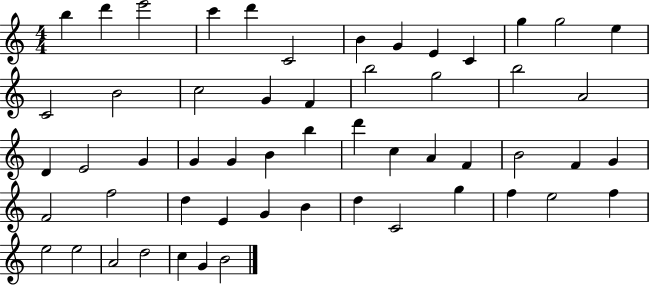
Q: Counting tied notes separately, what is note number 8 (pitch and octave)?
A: G4